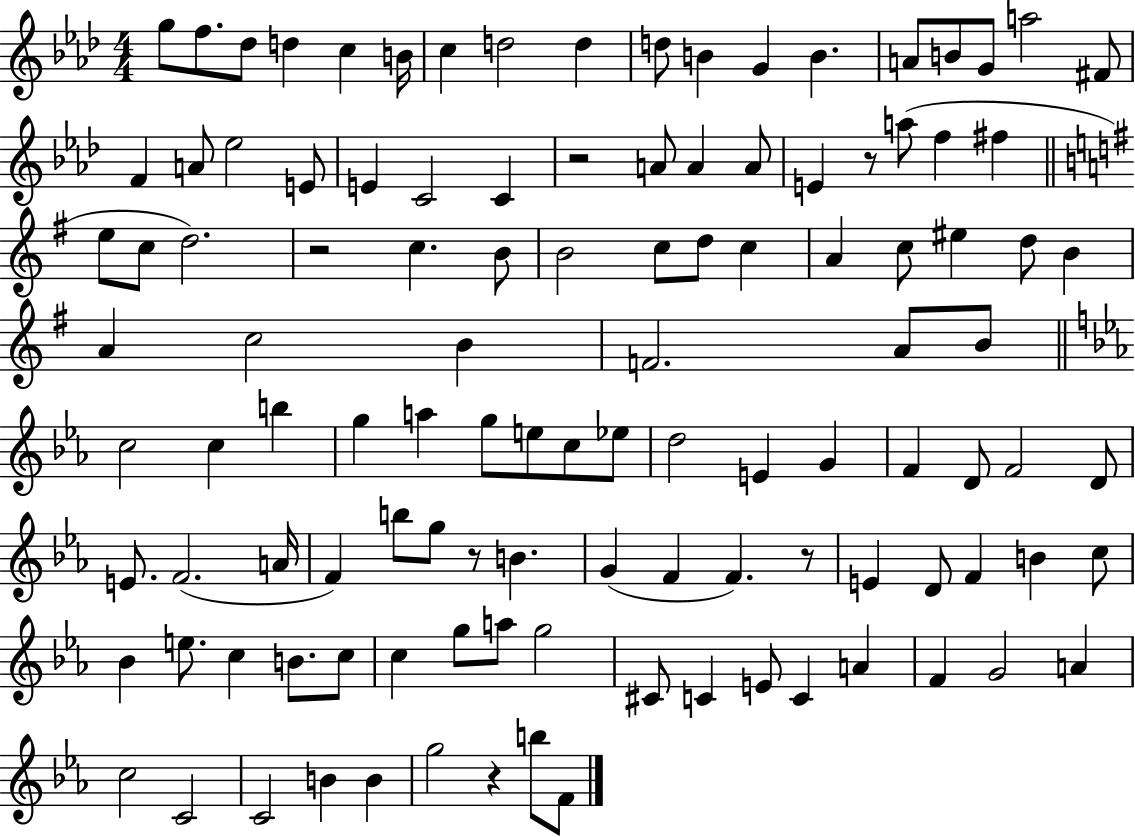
G5/e F5/e. Db5/e D5/q C5/q B4/s C5/q D5/h D5/q D5/e B4/q G4/q B4/q. A4/e B4/e G4/e A5/h F#4/e F4/q A4/e Eb5/h E4/e E4/q C4/h C4/q R/h A4/e A4/q A4/e E4/q R/e A5/e F5/q F#5/q E5/e C5/e D5/h. R/h C5/q. B4/e B4/h C5/e D5/e C5/q A4/q C5/e E#5/q D5/e B4/q A4/q C5/h B4/q F4/h. A4/e B4/e C5/h C5/q B5/q G5/q A5/q G5/e E5/e C5/e Eb5/e D5/h E4/q G4/q F4/q D4/e F4/h D4/e E4/e. F4/h. A4/s F4/q B5/e G5/e R/e B4/q. G4/q F4/q F4/q. R/e E4/q D4/e F4/q B4/q C5/e Bb4/q E5/e. C5/q B4/e. C5/e C5/q G5/e A5/e G5/h C#4/e C4/q E4/e C4/q A4/q F4/q G4/h A4/q C5/h C4/h C4/h B4/q B4/q G5/h R/q B5/e F4/e